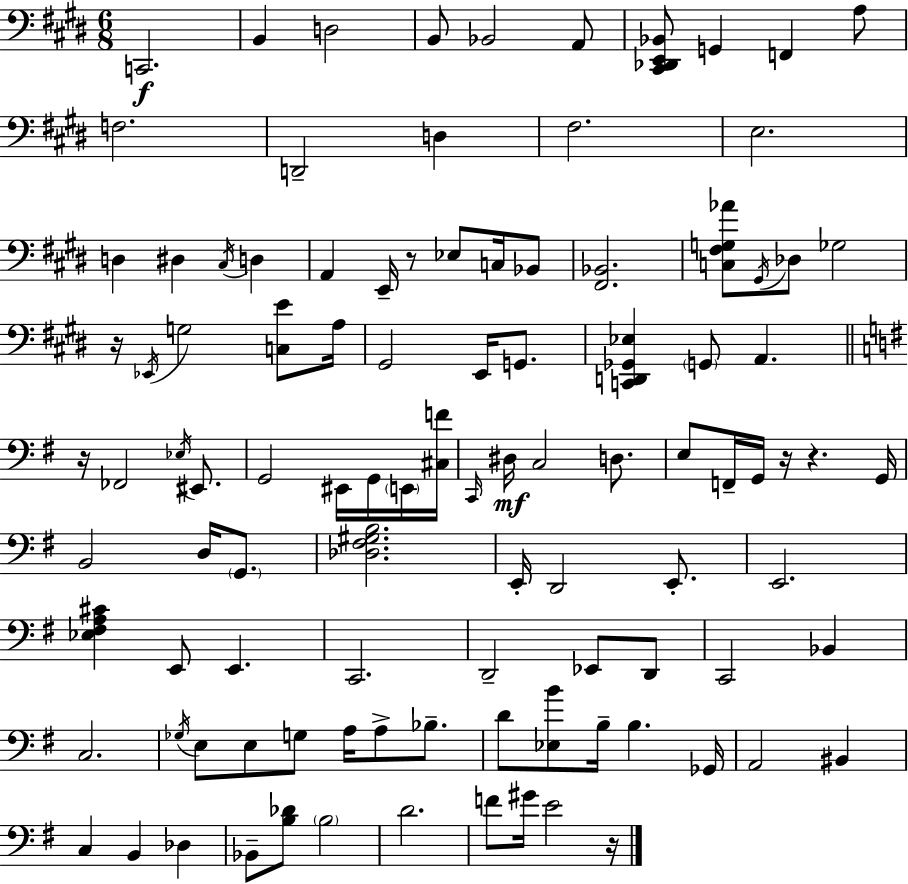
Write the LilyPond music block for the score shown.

{
  \clef bass
  \numericTimeSignature
  \time 6/8
  \key e \major
  c,2.\f | b,4 d2 | b,8 bes,2 a,8 | <cis, des, e, bes,>8 g,4 f,4 a8 | \break f2. | d,2-- d4 | fis2. | e2. | \break d4 dis4 \acciaccatura { cis16 } d4 | a,4 e,16-- r8 ees8 c16 bes,8 | <fis, bes,>2. | <c fis g aes'>8 \acciaccatura { gis,16 } des8 ges2 | \break r16 \acciaccatura { ees,16 } g2 <c e'>8 a16 | gis,2 e,16 g,8. | <c, d, ges, ees>4 \parenthesize g,8 a,4. | \bar "||" \break \key g \major r16 fes,2 \acciaccatura { ees16 } eis,8. | g,2 eis,16 g,16 \parenthesize e,16 <cis f'>16 | \grace { c,16 } dis16\mf c2 d8. | e8 f,16-- g,16 r16 r4. g,16 | \break b,2 d16 \parenthesize g,8. | <des fis gis b>2. | e,16-. d,2 e,8.-. | e,2. | \break <ees fis a cis'>4 e,8 e,4. | c,2. | d,2-- ees,8 d,8 | c,2 bes,4 | \break c2. | \acciaccatura { ges16 } e8 e8 g8 a16 a8-> bes8.-- | d'8 <ees b'>8 b16-- b4. ges,16 | a,2 bis,4 | \break c4 b,4 des4 | bes,8-- <b des'>8 \parenthesize b2 | d'2. | f'8 gis'16 e'2 r16 | \break \bar "|."
}